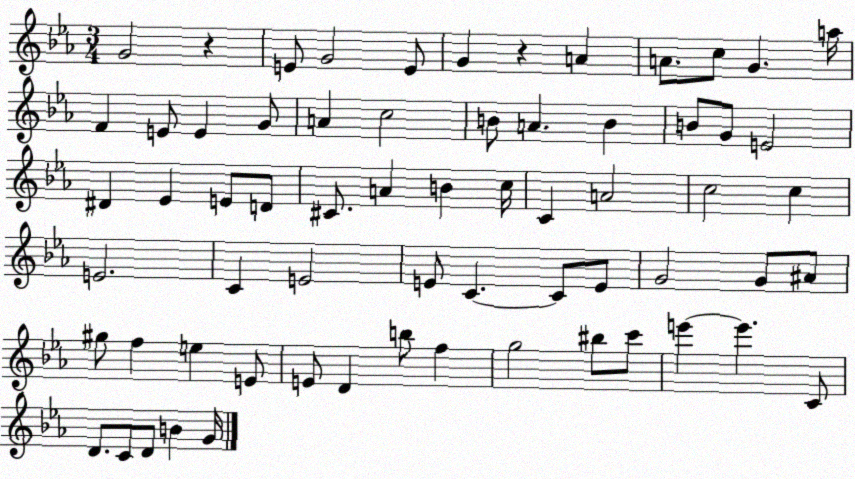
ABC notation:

X:1
T:
M:3/4
L:1/8
K:Eb
G4 z2 | =E G4 =E | G2 z2 =A2 | =A3/2 c G3 =a/2 |
F2 =E =E2 G | =A2 c4 | =B =A3 =B2 | =B G =E4 |
^D2 E2 =E =D | ^C3/2 =A2 =B2 =c/2 | C2 =A4 | c4 c2 |
=E6 | C2 =E4 | =E C3- C =E | G4 G ^A |
^g f2 =e2 =E | =E D2 =b f2 | g4 ^b c' | =e'2- =e'3 C |
D3/2 C D =B2 G/2 |]